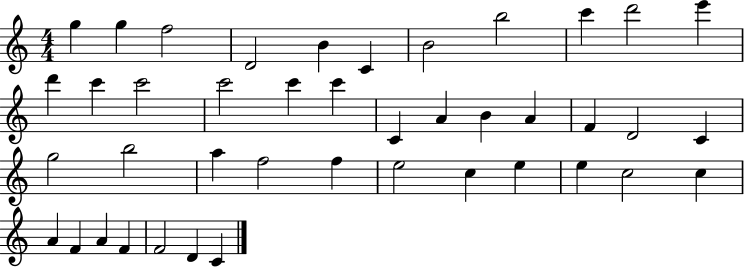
G5/q G5/q F5/h D4/h B4/q C4/q B4/h B5/h C6/q D6/h E6/q D6/q C6/q C6/h C6/h C6/q C6/q C4/q A4/q B4/q A4/q F4/q D4/h C4/q G5/h B5/h A5/q F5/h F5/q E5/h C5/q E5/q E5/q C5/h C5/q A4/q F4/q A4/q F4/q F4/h D4/q C4/q